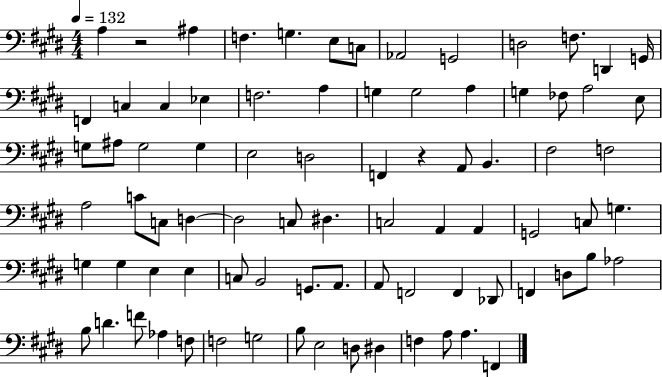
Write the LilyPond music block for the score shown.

{
  \clef bass
  \numericTimeSignature
  \time 4/4
  \key e \major
  \tempo 4 = 132
  a4 r2 ais4 | f4. g4. e8 c8 | aes,2 g,2 | d2 f8. d,4 g,16 | \break f,4 c4 c4 ees4 | f2. a4 | g4 g2 a4 | g4 fes8 a2 e8 | \break g8 ais8 g2 g4 | e2 d2 | f,4 r4 a,8 b,4. | fis2 f2 | \break a2 c'8 c8 d4~ | d2 c8 dis4. | c2 a,4 a,4 | g,2 c8 g4. | \break g4 g4 e4 e4 | c8 b,2 g,8. a,8. | a,8 f,2 f,4 des,8 | f,4 d8 b8 aes2 | \break b8 d'4. f'8 aes4 f8 | f2 g2 | b8 e2 d8 dis4 | f4 a8 a4. f,4 | \break \bar "|."
}